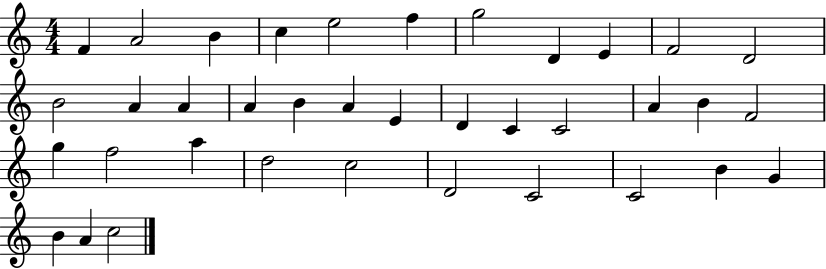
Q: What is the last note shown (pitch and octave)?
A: C5